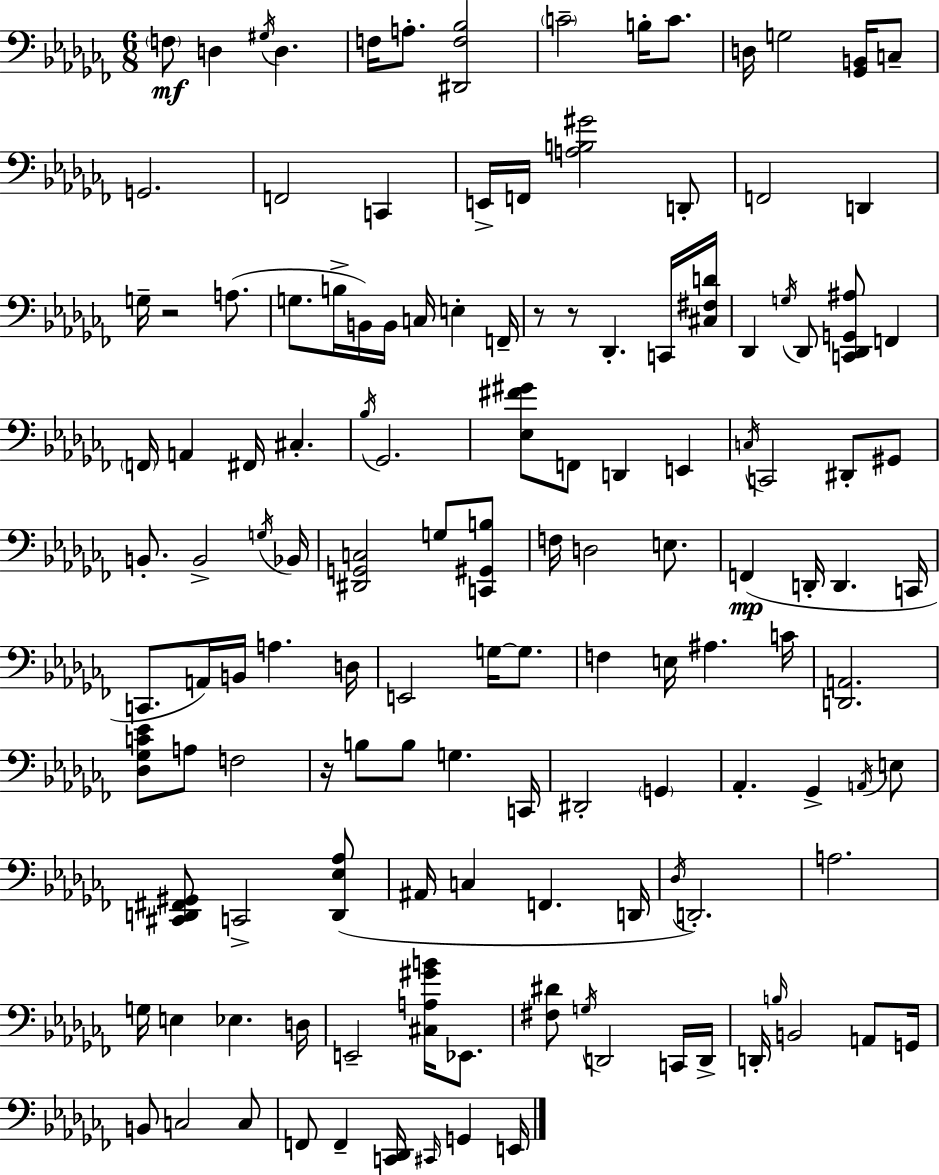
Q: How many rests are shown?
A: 4